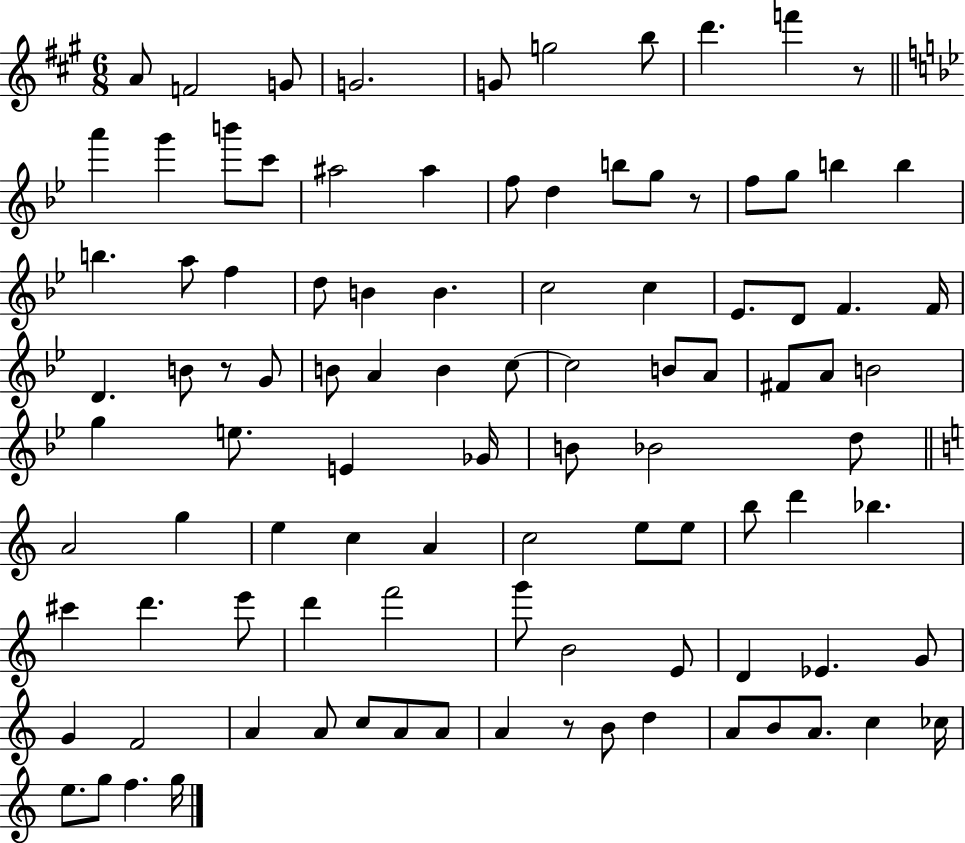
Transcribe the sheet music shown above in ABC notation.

X:1
T:
M:6/8
L:1/8
K:A
A =F4 =G | =G6 | =G =g4 b | d'3 =f'2 z ||
K:Gm
a'2 g'2 =b' c' | ^a4 ^a2 | f d2 =b g z | f g =b2 =b2 |
=b3 a f2 | d =B2 =B3 | c4 c2 | E3/2 D F3 F/2 |
D3 =B z G | =B A2 =B2 c- | c4 =B A | ^F A =B4 |
g2 =e3/2 =E2 _G/2 | =B _B4 d ||
K:C
A4 g2 | e2 c2 A2 | c4 e e | b d'2 _b3 |
^c'2 d'3 e' | d'2 f'4 | g' B4 E | D2 _E3 G |
G2 F4 | A2 A c A A | A2 z B d2 | A B A3/2 c2 _c/2 |
e3/2 g f3 g/2 |]